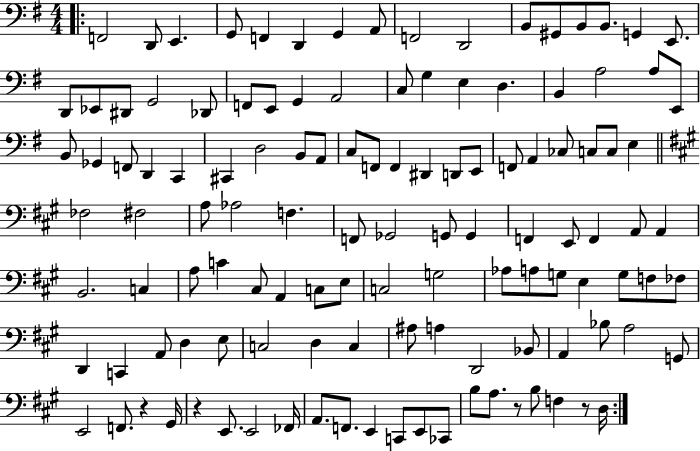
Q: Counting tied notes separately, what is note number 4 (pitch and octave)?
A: G2